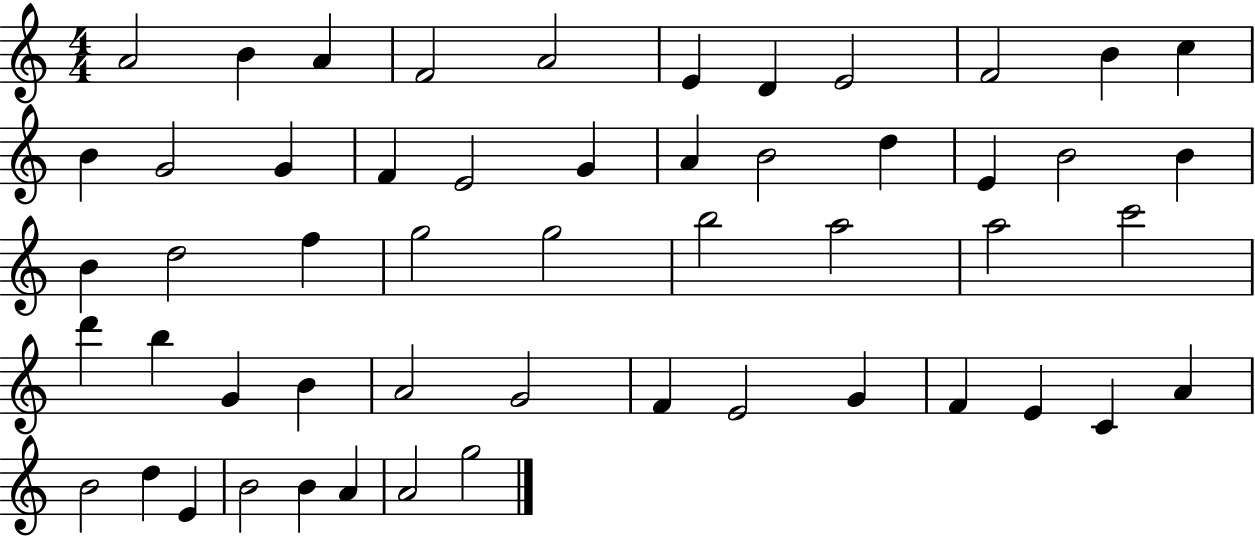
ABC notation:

X:1
T:
M:4/4
L:1/8
K:C
A4 B2 A2 | F4 A4 | E2 D2 E4 | F4 B2 c2 |
B2 G4 G2 | F2 E4 G2 | A2 B4 d2 | E2 B4 B2 |
B2 d4 f2 | g4 g4 | b4 a4 | a4 c'4 |
d'2 b2 G2 B2 | A4 G4 | F2 E4 G2 | F2 E2 C2 A2 |
B4 d2 E2 | B4 B2 A2 | A4 g4 |]